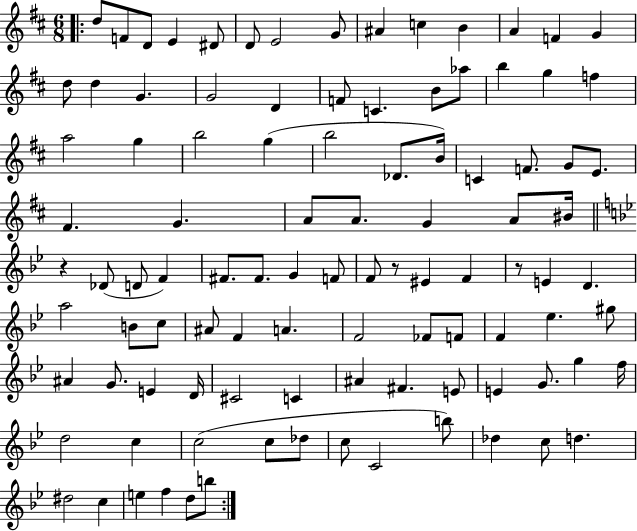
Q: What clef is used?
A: treble